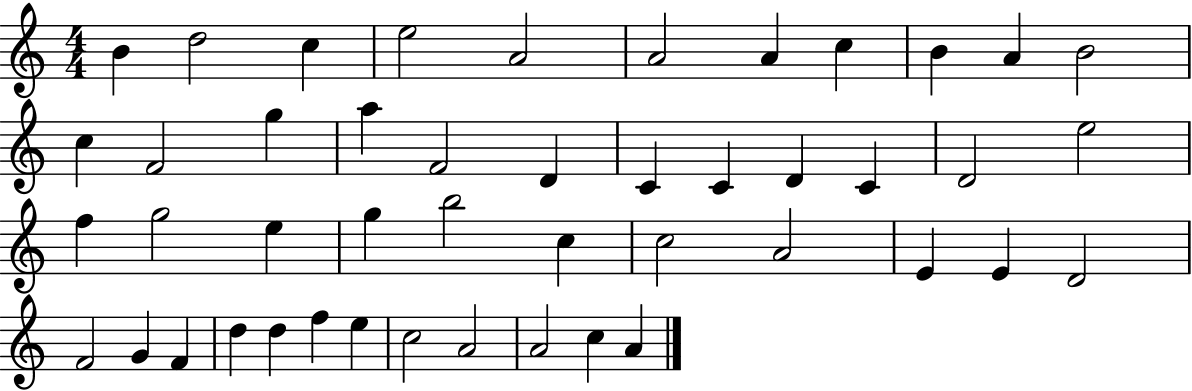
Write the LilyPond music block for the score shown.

{
  \clef treble
  \numericTimeSignature
  \time 4/4
  \key c \major
  b'4 d''2 c''4 | e''2 a'2 | a'2 a'4 c''4 | b'4 a'4 b'2 | \break c''4 f'2 g''4 | a''4 f'2 d'4 | c'4 c'4 d'4 c'4 | d'2 e''2 | \break f''4 g''2 e''4 | g''4 b''2 c''4 | c''2 a'2 | e'4 e'4 d'2 | \break f'2 g'4 f'4 | d''4 d''4 f''4 e''4 | c''2 a'2 | a'2 c''4 a'4 | \break \bar "|."
}